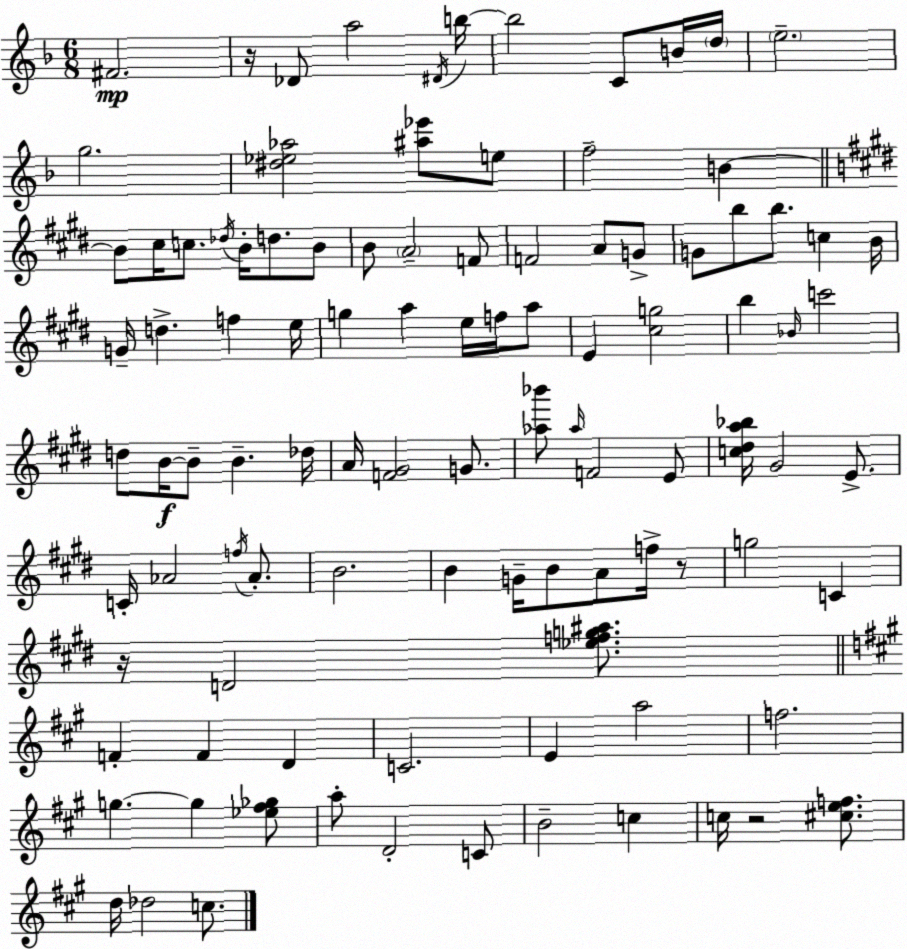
X:1
T:
M:6/8
L:1/8
K:F
!mp!^F6 | z/2 _D a4 {/^D/2} =b/2- | =b4 C =B/2 d/2 | !tenuto!e6 |
g6 | [^d_e_a]4 [^a_e'] =e | !tenuto!f4 =B2- ||
K:E
B c/2 =c3/2 {/_d/2} .B/2 =d3/2 B | B !tenuto!A4 =F | =F4 A !accent!=G | =G b b3/2 =c2 B/2 |
!tenuto!=G/2 !accent!=d3 =f2 e/2 | =g2 a2 e/2 =f/2 a | E2 [c=g]4 | b2 {_B/2} =c'4 |
=d !f!B/2- !tenuto!B !tenuto!B3 _d/2 | A/2 [=FG]4 =G3/2 | [_a_b'] {_a/2} =F4 E | [=cda_b]/2 G4 !accent!E3/2 |
.=C/2 _A4 {/=f/2} ._A3/2 | B6 | B2 !tenuto!=G/2 B A !accent!=f/2 z | =g4 =C2 |
z/2 =D4 [_e=f=g^a]3/2 ||
K:A
.=F2 =F2 D2 | =C6 | E2 a4 | =f6 |
=g3- =g2 [_ef_g] | .a .D4 =C | !tenuto!B4 =c2 | =c/2 z4 [^ce=f]3/2 |
d/2 _d4 =c3/2 |]